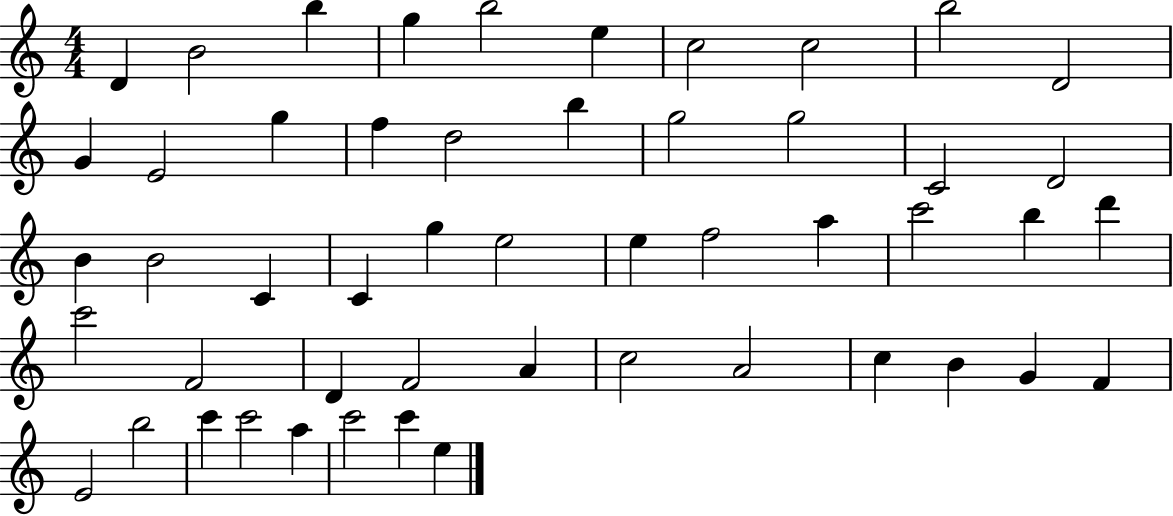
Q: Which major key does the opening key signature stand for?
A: C major